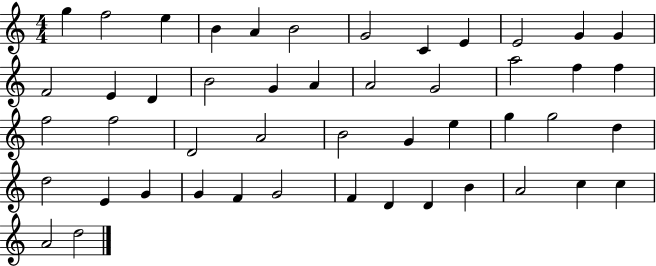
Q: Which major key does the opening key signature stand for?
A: C major